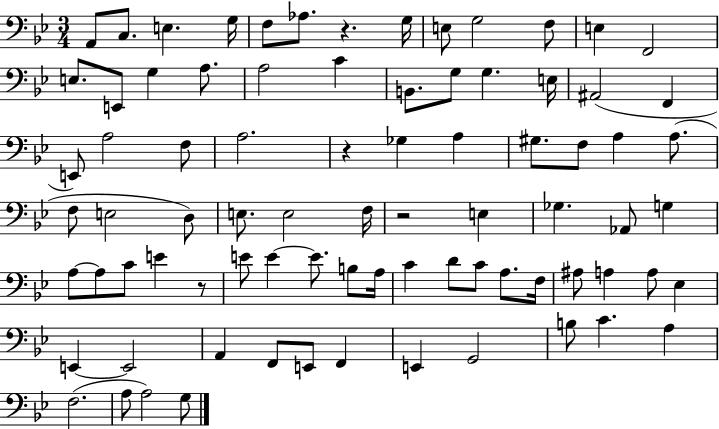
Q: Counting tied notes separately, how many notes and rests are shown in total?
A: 81